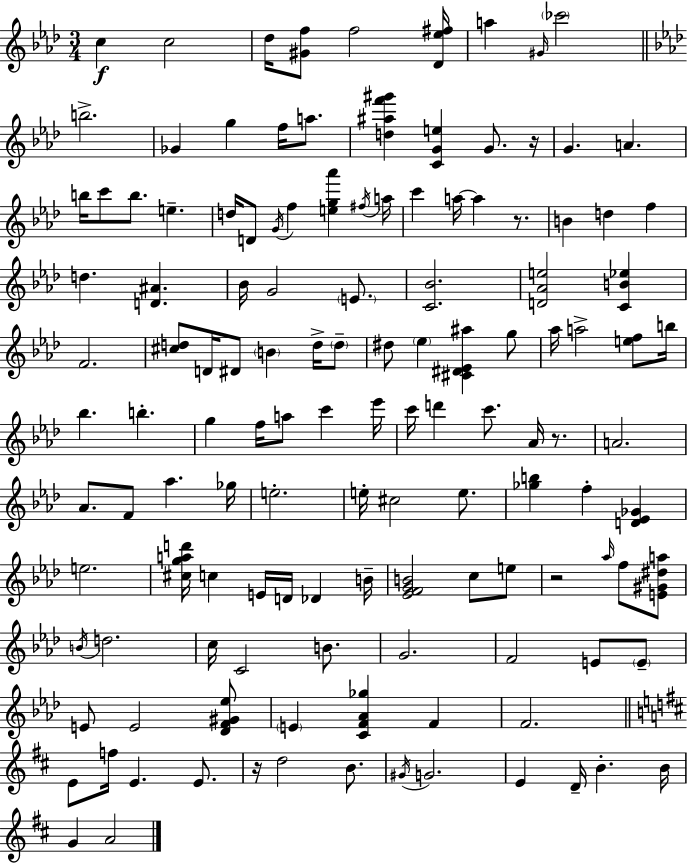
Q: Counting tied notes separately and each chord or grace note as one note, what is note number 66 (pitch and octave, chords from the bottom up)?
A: Eb6